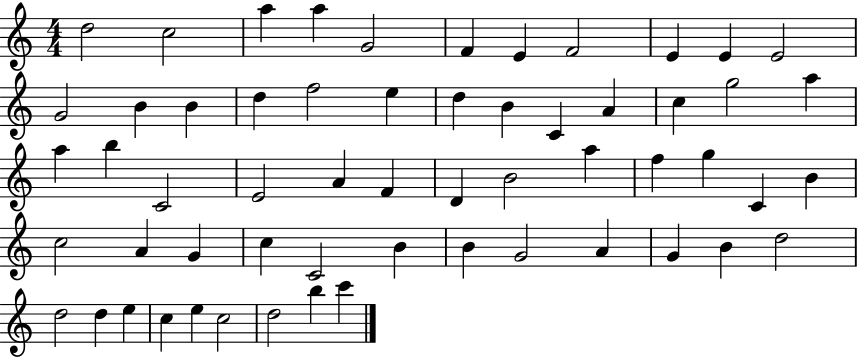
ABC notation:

X:1
T:
M:4/4
L:1/8
K:C
d4 c4 | a2 a2 G4 | F2 E2 F4 | E2 E2 E4 |
G4 B2 B2 | d2 f4 e2 | d2 B2 C2 A2 | c2 g4 a2 |
a2 b2 C4 | E4 A2 F2 | D2 B4 a2 | f2 g2 C2 B2 |
c4 A2 G2 | c2 C4 B2 | B2 G4 A2 | G2 B2 d4 |
d4 d2 e2 | c2 e2 c4 | d4 b2 c'2 |]